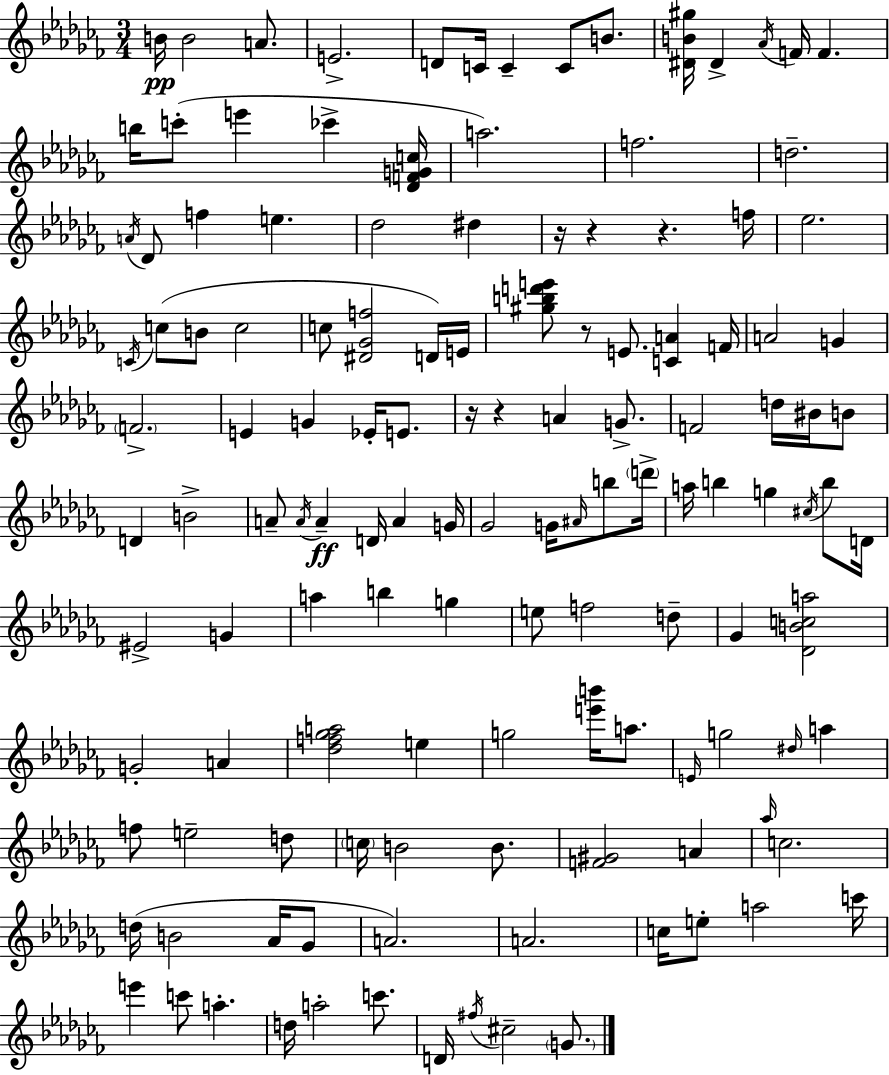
{
  \clef treble
  \numericTimeSignature
  \time 3/4
  \key aes \minor
  b'16\pp b'2 a'8. | e'2.-> | d'8 c'16 c'4-- c'8 b'8. | <dis' b' gis''>16 dis'4-> \acciaccatura { aes'16 } f'16 f'4. | \break b''16 c'''8-.( e'''4 ces'''4-> <des' f' g' c''>16 | a''2.) | f''2. | d''2.-- | \break \acciaccatura { a'16 } des'8 f''4 e''4. | des''2 dis''4 | r16 r4 r4. f''16 | ees''2. | \break \acciaccatura { c'16 } c''8( b'8 c''2 | c''8 <dis' ges' f''>2 d'16) e'16 | <gis'' b'' d''' e'''>8 r8 e'8. <c' a'>4 f'16 | a'2 g'4 | \break \parenthesize f'2.-> | e'4 g'4 ees'16-. e'8. | r16 r4 a'4 g'8.-> | f'2 d''16 bis'16 b'8 | \break d'4 b'2-> | a'8-- \acciaccatura { a'16 } a'4--\ff d'16 a'4 g'16 | ges'2 g'16 \grace { ais'16 } b''8 \parenthesize d'''16-> | a''16 b''4 g''4 \acciaccatura { cis''16 } b''8 d'16 | \break eis'2-> g'4 | a''4 b''4 g''4 | e''8 f''2 d''8-- | ges'4 <des' b' c'' a''>2 | \break g'2-. a'4 | <des'' f'' ges'' a''>2 e''4 | g''2 <e''' b'''>16 a''8. | \grace { e'16 } g''2 \grace { dis''16 } a''4 | \break f''8 e''2-- d''8 | \parenthesize c''16 b'2 b'8. | <f' gis'>2 a'4 | \grace { aes''16 } c''2. | \break d''16( b'2 aes'16 ges'8 | a'2.) | a'2. | c''16 e''8-. a''2 c'''16 | \break e'''4 c'''8 a''4.-. | d''16 a''2-. c'''8. | d'16 \acciaccatura { fis''16 } cis''2-- \parenthesize g'8. | \bar "|."
}